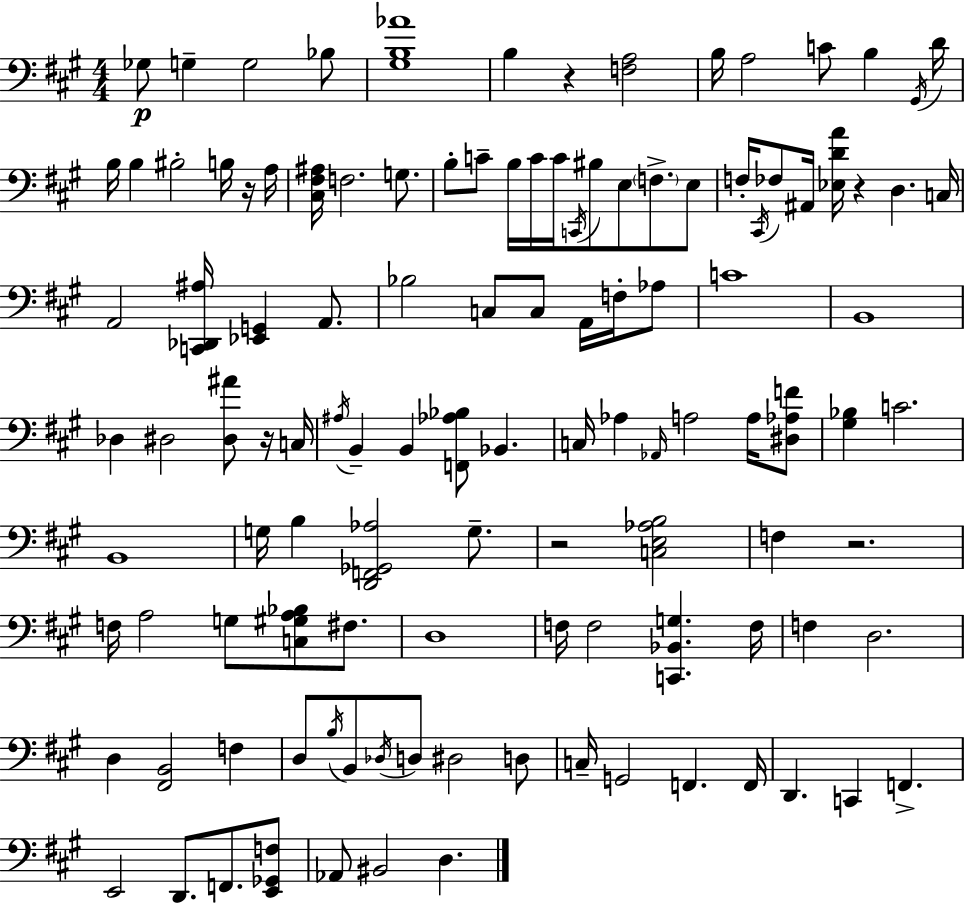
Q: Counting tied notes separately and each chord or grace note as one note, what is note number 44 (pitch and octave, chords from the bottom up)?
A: C3